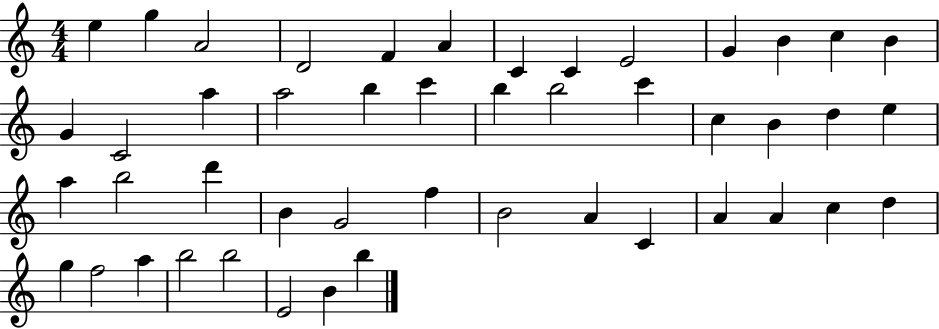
E5/q G5/q A4/h D4/h F4/q A4/q C4/q C4/q E4/h G4/q B4/q C5/q B4/q G4/q C4/h A5/q A5/h B5/q C6/q B5/q B5/h C6/q C5/q B4/q D5/q E5/q A5/q B5/h D6/q B4/q G4/h F5/q B4/h A4/q C4/q A4/q A4/q C5/q D5/q G5/q F5/h A5/q B5/h B5/h E4/h B4/q B5/q